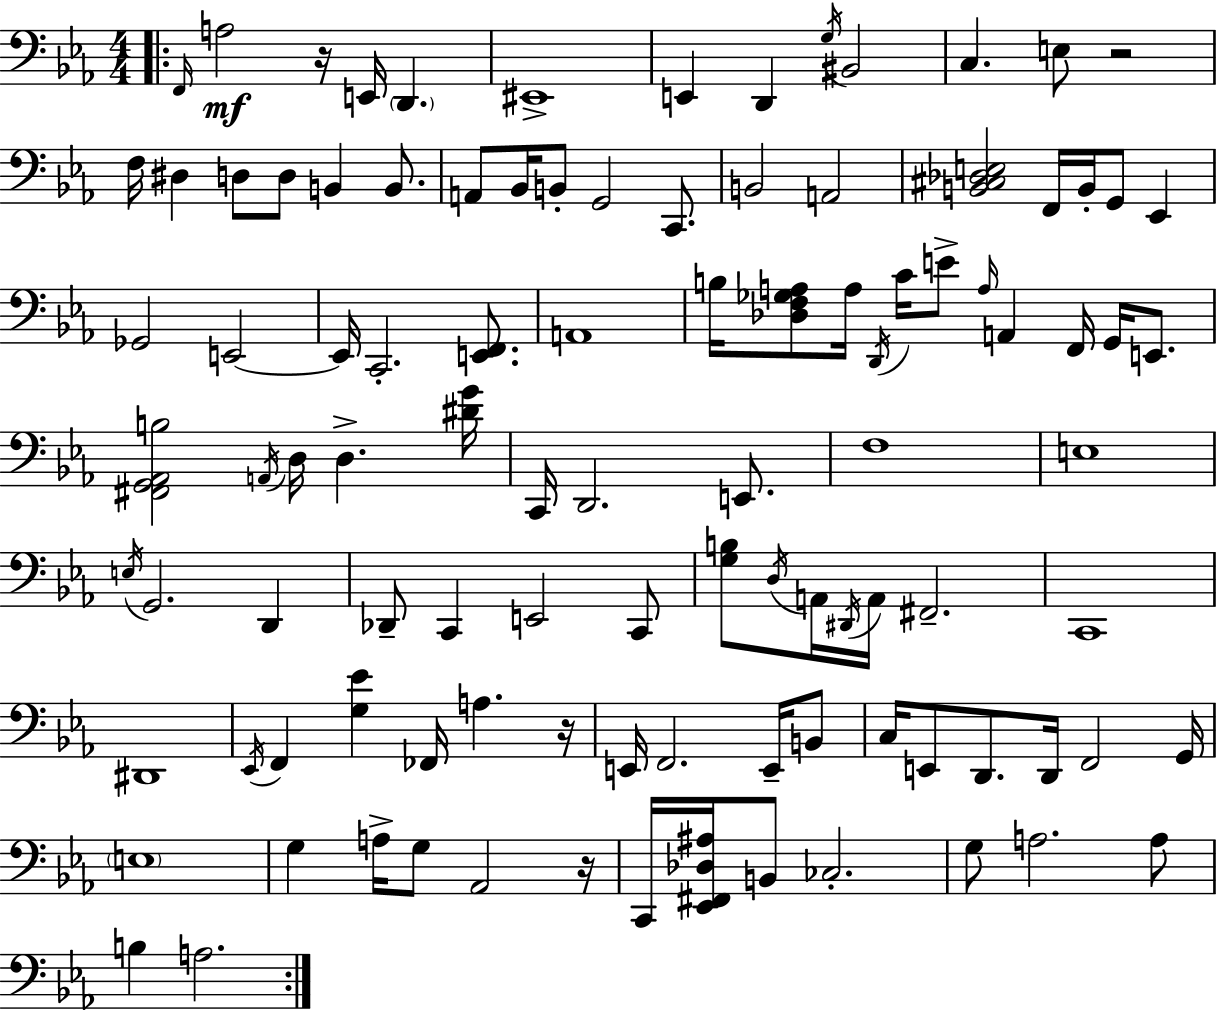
X:1
T:
M:4/4
L:1/8
K:Cm clef=bass
|: {F,,/2} !mf!=A,4 z/2 =E,,/2 D,,3 | !accent!^E,,8 | =E,,2 D,,2 {/G,/2} ^B,,4 | C,3 =E, z4 |
F,/2 ^D,2 =D, =D, =B,,2 =B,,3/2 | =A,, B,,/2 .=B,, G,,4 C,,3/2 | =B,,4 =A,,4 | [=B,,^C,_D,=E,]4 F,,/2 .=B,,/2 G,, _E,,2 |
_G,,4 =E,,4- | =E,,/2 .C,,6 [=E,,F,,]3/2 | =A,,8 | =B,/2 [_D,F,_G,=A,] =A,/2 {/=D,,/2} C/2 !accent!=E {=A,/2} =A,,2 F,,/2 =G,,/2 =E,,3/2 |
[^F,,G,,A,,=B,]4 {/=A,,/2} D,/2 !accent!D,3 [^DG]/2 | C,,/2 D,,6 =E,,3/2 | F,8 | =E,8 |
{/=E,/2} G,,6 D,,2 | !tenuto!_D,, C,,2 =E,,4 C,, | [G,=B,] {/D,/2} =A,,/2 {/^D,,/2} =A,,/2 !tenuto!^F,,6 | C,,8 |
^D,,8 | {/E,,/2} F,,2 [G,E]2 _F,,/2 =A,3 z/2 | =E,,/2 F,,6 !tenuto!=E,,/2 =B,, | C,/2 =E,, D,,3/2 D,,/2 F,,4 G,,/2 |
=E,8 | G,2 !accent!=A,/2 G, _A,,4 z/2 | C,,/2 [E,,^F,,_D,^A,]/2 =B,, ._C,6 | G, =A,6 =A, |
=B,2 =A,6 :|